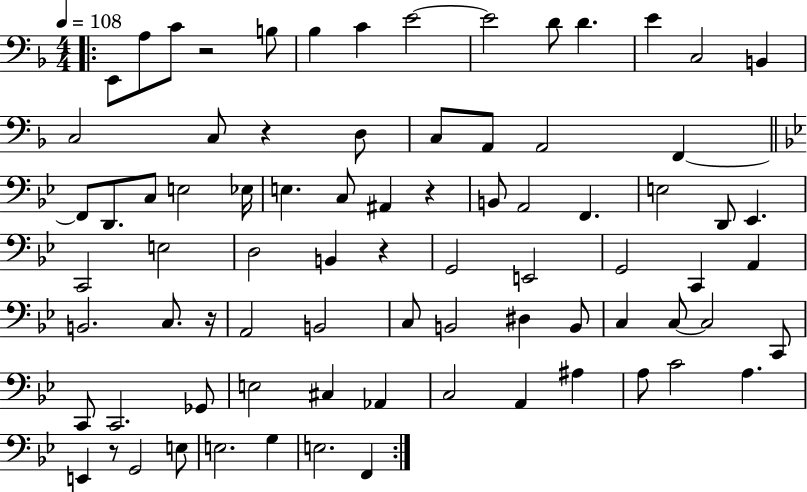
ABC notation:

X:1
T:
M:4/4
L:1/8
Q:1/4=108
K:F clef=bass
|: E,, A, C z4 =B, | B,2 C2 E4- | E4 D D3 | E2 C,4 =B,,2 |
C,4 C, z2 D, | C, A,, A,,4 F,,2- ||
K:Bb clef=bass
F,, D,,3/2 C, =E,4 _E,/2 | =E,3 C, ^A,,2 z2 | =B,, A,,4 F,,3 | =E,4 D,, _E,,3 |
C,,4 =E,4 | D,4 =B,,2 z2 | G,,4 =E,,4 | G,,4 C,,2 A,,2 |
=B,,6 C,3/2 z/2 | A,,4 =B,,4 | C, =B,,4 ^D,2 =B,, | C,2 C,- C,4 C,, |
C,, C,,6 _G,, | =E,4 ^C,2 _A,,2 | C,4 A,,2 ^A,2 | A, C4 A,3 |
=E,,2 z G,,4 =E, | =E,6 G,2 | =E,6 F,,2 :|